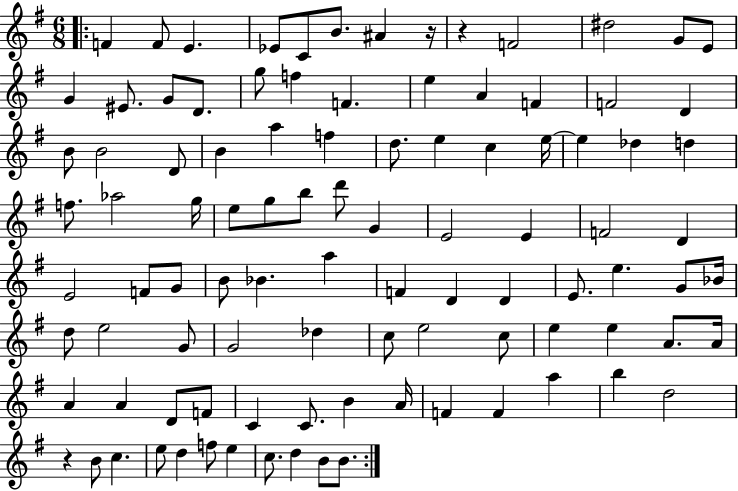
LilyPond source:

{
  \clef treble
  \numericTimeSignature
  \time 6/8
  \key g \major
  \repeat volta 2 { \bar ".|:" f'4 f'8 e'4. | ees'8 c'8 b'8. ais'4 r16 | r4 f'2 | dis''2 g'8 e'8 | \break g'4 eis'8. g'8 d'8. | g''8 f''4 f'4. | e''4 a'4 f'4 | f'2 d'4 | \break b'8 b'2 d'8 | b'4 a''4 f''4 | d''8. e''4 c''4 e''16~ | e''4 des''4 d''4 | \break f''8. aes''2 g''16 | e''8 g''8 b''8 d'''8 g'4 | e'2 e'4 | f'2 d'4 | \break e'2 f'8 g'8 | b'8 bes'4. a''4 | f'4 d'4 d'4 | e'8. e''4. g'8 bes'16 | \break d''8 e''2 g'8 | g'2 des''4 | c''8 e''2 c''8 | e''4 e''4 a'8. a'16 | \break a'4 a'4 d'8 f'8 | c'4 c'8. b'4 a'16 | f'4 f'4 a''4 | b''4 d''2 | \break r4 b'8 c''4. | e''8 d''4 f''8 e''4 | c''8. d''4 b'8 b'8. | }
}